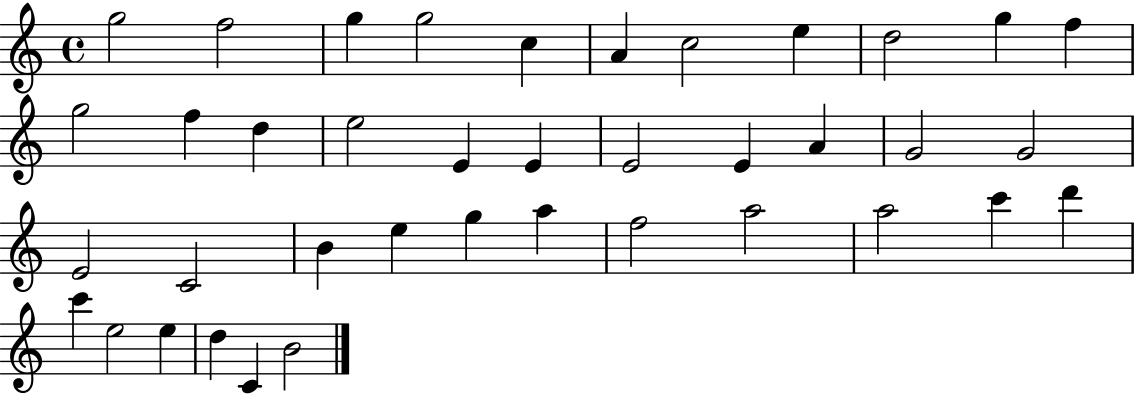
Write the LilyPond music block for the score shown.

{
  \clef treble
  \time 4/4
  \defaultTimeSignature
  \key c \major
  g''2 f''2 | g''4 g''2 c''4 | a'4 c''2 e''4 | d''2 g''4 f''4 | \break g''2 f''4 d''4 | e''2 e'4 e'4 | e'2 e'4 a'4 | g'2 g'2 | \break e'2 c'2 | b'4 e''4 g''4 a''4 | f''2 a''2 | a''2 c'''4 d'''4 | \break c'''4 e''2 e''4 | d''4 c'4 b'2 | \bar "|."
}